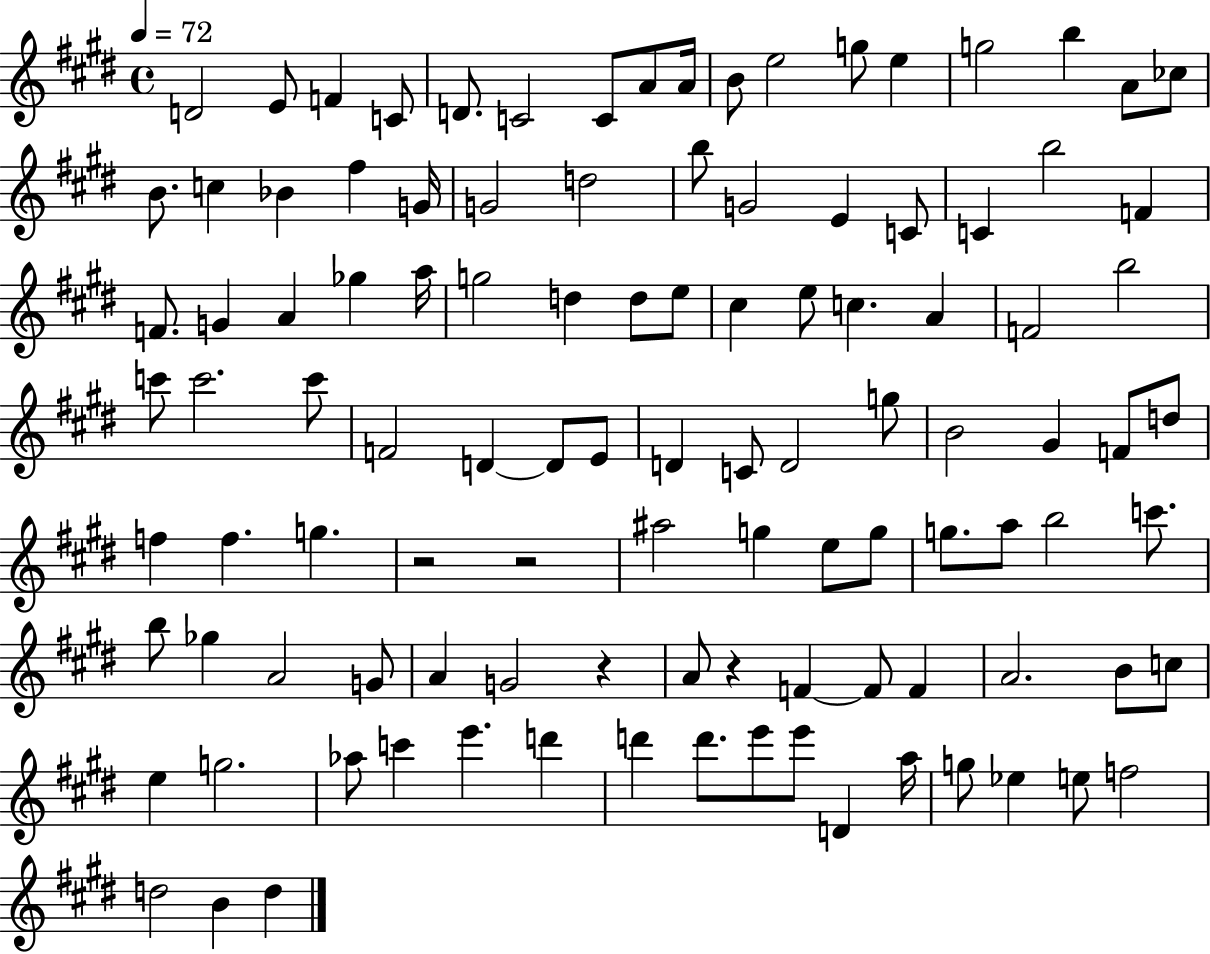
{
  \clef treble
  \time 4/4
  \defaultTimeSignature
  \key e \major
  \tempo 4 = 72
  d'2 e'8 f'4 c'8 | d'8. c'2 c'8 a'8 a'16 | b'8 e''2 g''8 e''4 | g''2 b''4 a'8 ces''8 | \break b'8. c''4 bes'4 fis''4 g'16 | g'2 d''2 | b''8 g'2 e'4 c'8 | c'4 b''2 f'4 | \break f'8. g'4 a'4 ges''4 a''16 | g''2 d''4 d''8 e''8 | cis''4 e''8 c''4. a'4 | f'2 b''2 | \break c'''8 c'''2. c'''8 | f'2 d'4~ d'8 e'8 | d'4 c'8 d'2 g''8 | b'2 gis'4 f'8 d''8 | \break f''4 f''4. g''4. | r2 r2 | ais''2 g''4 e''8 g''8 | g''8. a''8 b''2 c'''8. | \break b''8 ges''4 a'2 g'8 | a'4 g'2 r4 | a'8 r4 f'4~ f'8 f'4 | a'2. b'8 c''8 | \break e''4 g''2. | aes''8 c'''4 e'''4. d'''4 | d'''4 d'''8. e'''8 e'''8 d'4 a''16 | g''8 ees''4 e''8 f''2 | \break d''2 b'4 d''4 | \bar "|."
}